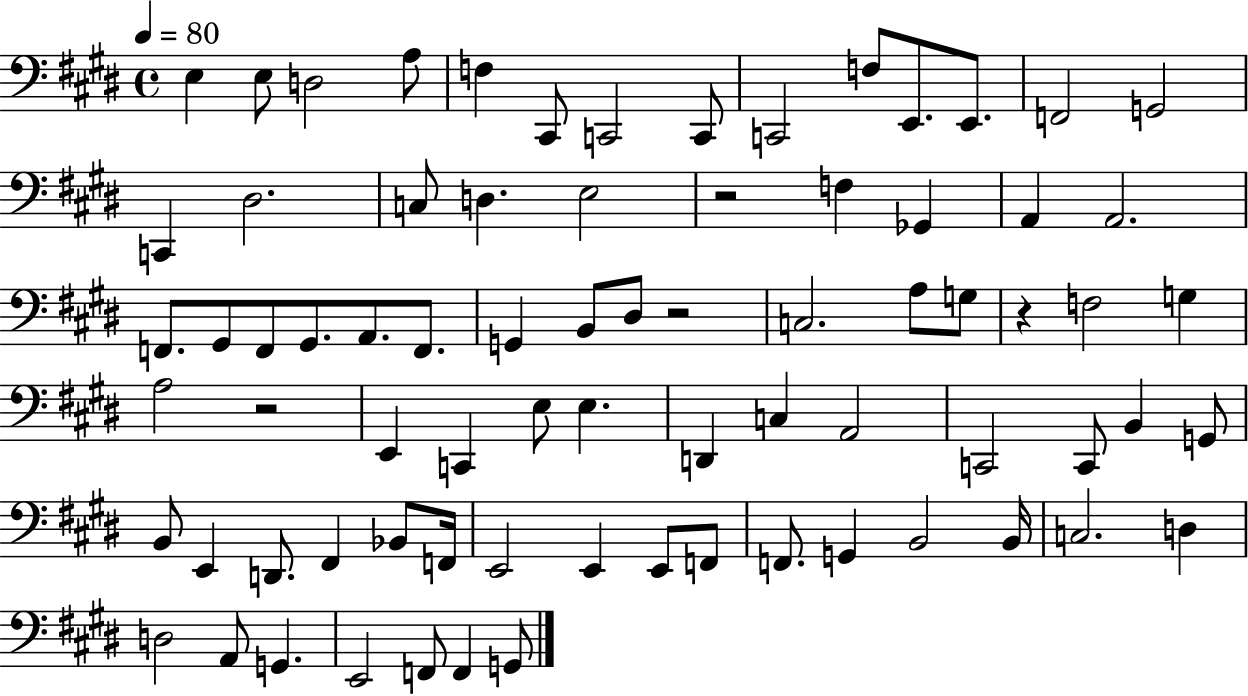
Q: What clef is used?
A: bass